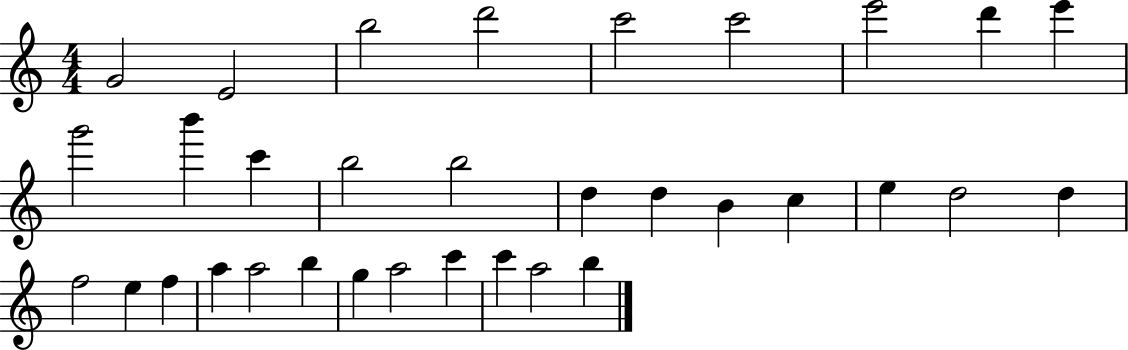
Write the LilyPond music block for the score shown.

{
  \clef treble
  \numericTimeSignature
  \time 4/4
  \key c \major
  g'2 e'2 | b''2 d'''2 | c'''2 c'''2 | e'''2 d'''4 e'''4 | \break g'''2 b'''4 c'''4 | b''2 b''2 | d''4 d''4 b'4 c''4 | e''4 d''2 d''4 | \break f''2 e''4 f''4 | a''4 a''2 b''4 | g''4 a''2 c'''4 | c'''4 a''2 b''4 | \break \bar "|."
}